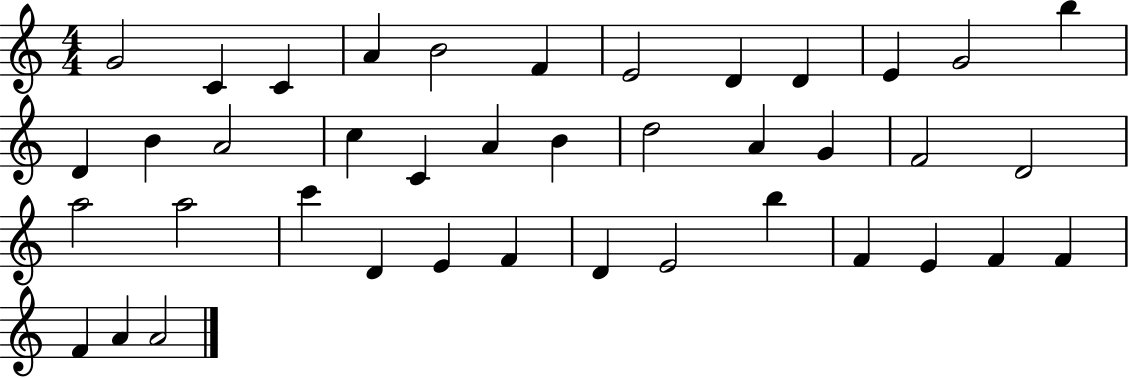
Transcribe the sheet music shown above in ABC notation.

X:1
T:
M:4/4
L:1/8
K:C
G4 C2 C2 | A2 B4 F2 | E4 D2 D2 | E2 G4 b2 |
D2 B2 A4 | c2 C2 A2 B2 | d4 A2 G2 | F4 D4 |
a4 a4 | c'2 D2 E2 F2 | D2 E4 b2 | F2 E2 F2 F2 |
F2 A2 A4 |]